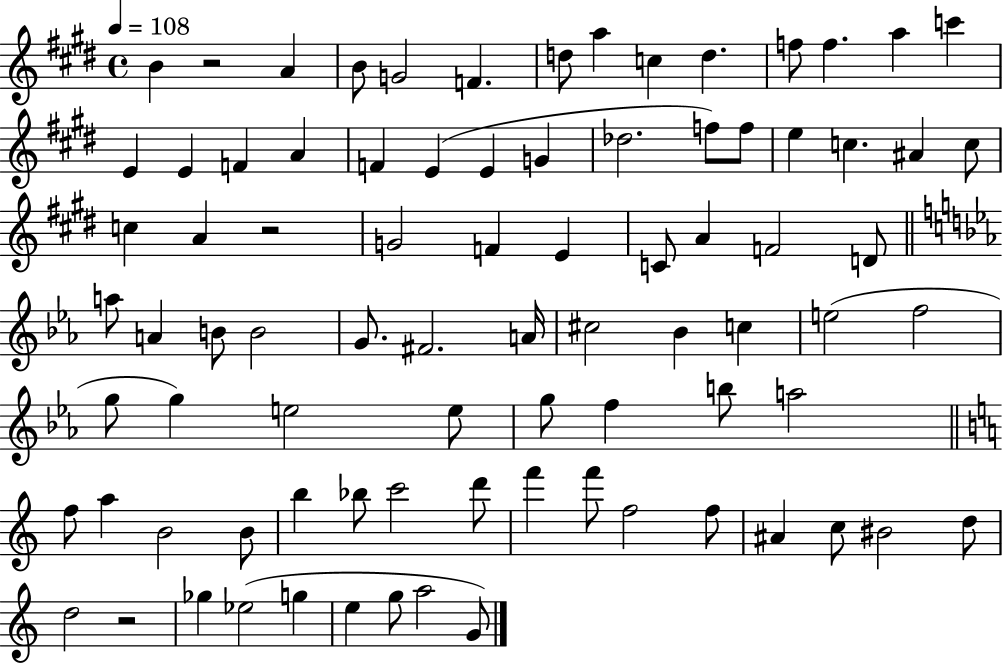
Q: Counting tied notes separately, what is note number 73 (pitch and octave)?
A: D5